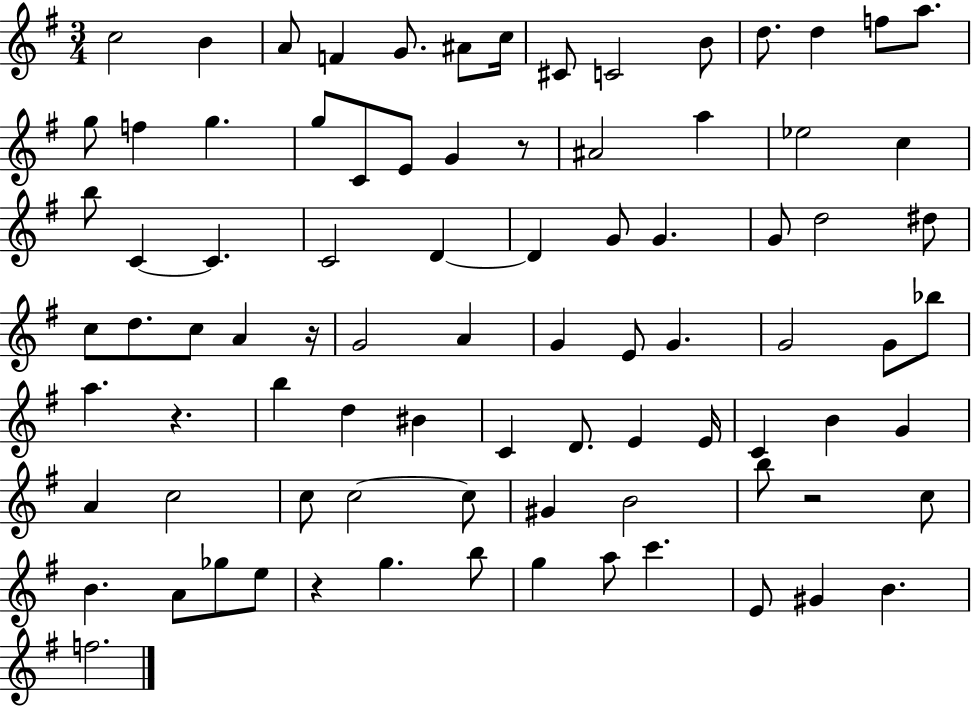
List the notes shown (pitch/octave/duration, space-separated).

C5/h B4/q A4/e F4/q G4/e. A#4/e C5/s C#4/e C4/h B4/e D5/e. D5/q F5/e A5/e. G5/e F5/q G5/q. G5/e C4/e E4/e G4/q R/e A#4/h A5/q Eb5/h C5/q B5/e C4/q C4/q. C4/h D4/q D4/q G4/e G4/q. G4/e D5/h D#5/e C5/e D5/e. C5/e A4/q R/s G4/h A4/q G4/q E4/e G4/q. G4/h G4/e Bb5/e A5/q. R/q. B5/q D5/q B#4/q C4/q D4/e. E4/q E4/s C4/q B4/q G4/q A4/q C5/h C5/e C5/h C5/e G#4/q B4/h B5/e R/h C5/e B4/q. A4/e Gb5/e E5/e R/q G5/q. B5/e G5/q A5/e C6/q. E4/e G#4/q B4/q. F5/h.